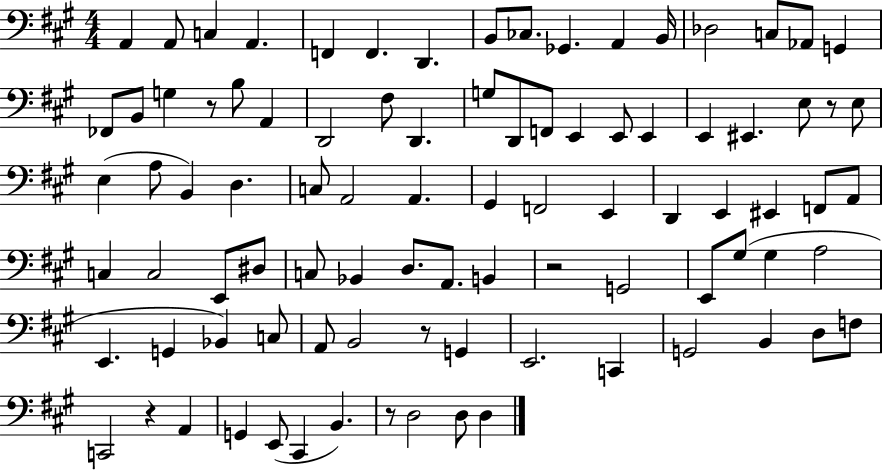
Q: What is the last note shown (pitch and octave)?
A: D3